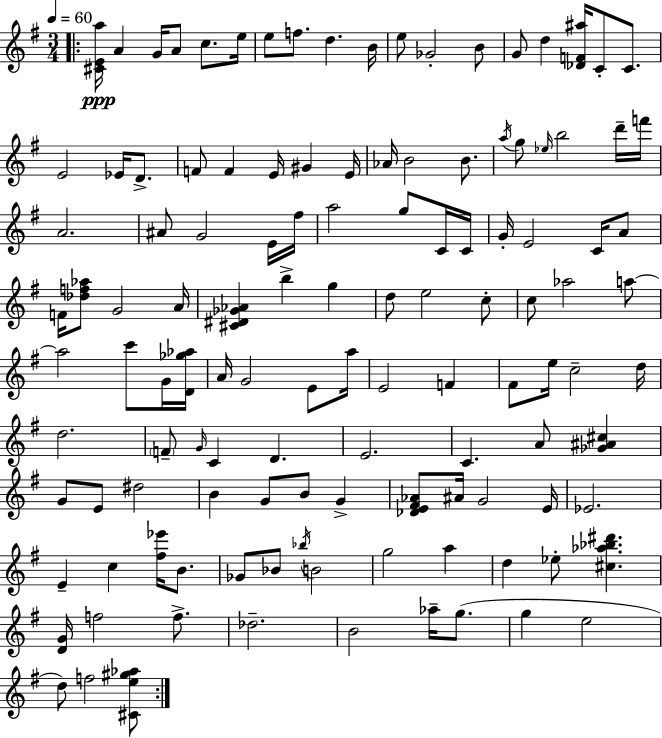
{
  \clef treble
  \numericTimeSignature
  \time 3/4
  \key e \minor
  \tempo 4 = 60
  \repeat volta 2 { \bar ".|:" <cis' e' a''>16\ppp a'4 g'16 a'8 c''8. e''16 | e''8 f''8. d''4. b'16 | e''8 ges'2-. b'8 | g'8 d''4 <des' f' ais''>16 c'8-. c'8. | \break e'2 ees'16 d'8.-> | f'8 f'4 e'16 gis'4 e'16 | aes'16 b'2 b'8. | \acciaccatura { a''16 } g''8 \grace { ees''16 } b''2 d'''16-- f'''16 | \break a'2. | ais'8 g'2 e'16 fis''16 | a''2 g''8 c'16 c'16 | g'16-. e'2 c'16 a'8 | \break f'16 <des'' f'' aes''>8 g'2 a'16 | <cis' dis' ges' aes'>4 b''4-> g''4 | d''8 e''2 c''8-. | c''8 aes''2 a''8~ | \break a''2 c'''8 g'16 <d' ges'' aes''>16 | a'16 g'2 e'8 a''16 | e'2 f'4 | fis'8 e''16 c''2-- d''16 | \break d''2. | \parenthesize f'8-- \grace { g'16 } c'4 d'4. | e'2. | c'4. a'8 <ges' ais' cis''>4 | \break g'8 e'8 dis''2 | b'4 g'8 b'8 g'4-> | <des' e' fis' aes'>8 ais'16 g'2 e'16 | ees'2. | \break e'4-- c''4 <fis'' ees'''>16 b'8. | ges'8 bes'8 \acciaccatura { bes''16 } b'2 | g''2 a''4 | d''4 ees''8-. <cis'' aes'' bes'' dis'''>4. | \break <d' g'>16 f''2 f''8.-> | des''2.-- | b'2 aes''16-- g''8.( | g''4 e''2 | \break d''8) f''2 <cis' e'' gis'' aes''>8 | }
}